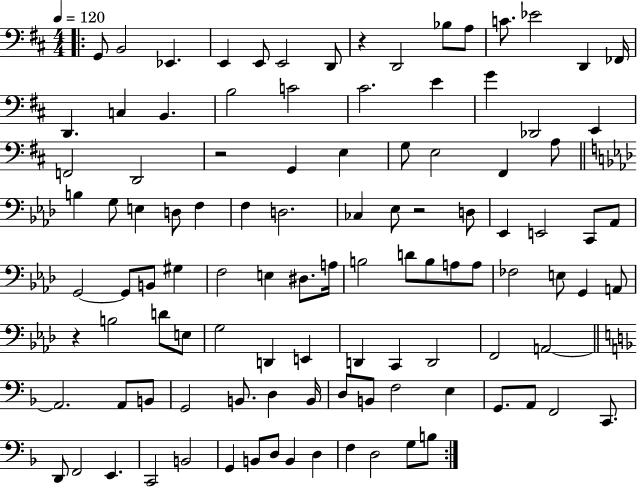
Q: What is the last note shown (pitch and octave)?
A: B3